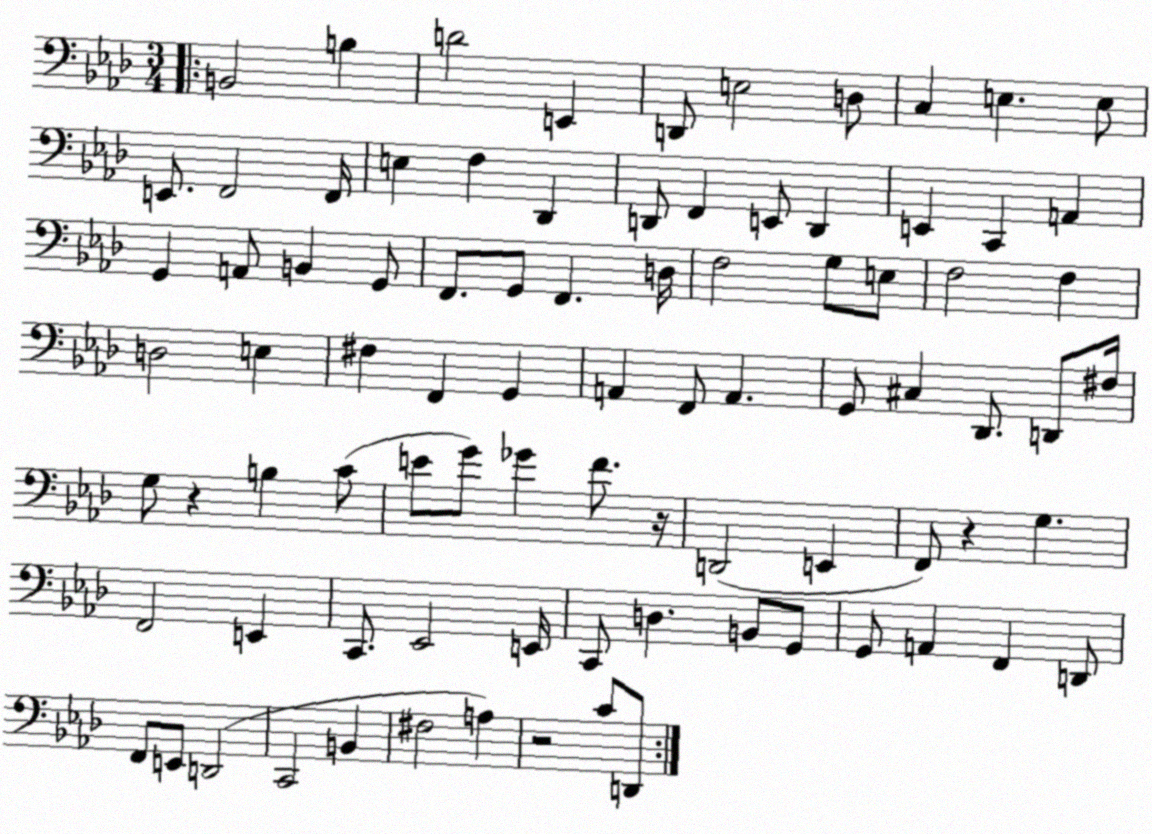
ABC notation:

X:1
T:
M:3/4
L:1/8
K:Ab clef=bass
|: =B,,4 =B,2 | =D4 =E,,2 | =D,, =E,4 =D, | C,2 =E,3 =E, |
=E,,3/2 F,,4 F,,/2 | =E,2 F,2 D,,2 | =D,, F,,2 =E,, =D,,2 | =E,,2 C,,2 =A,,2 |
G,,2 =A,, =B,,2 G,, | F,,3/2 G,, F,,3 =D,/2 | F,4 G, =E, | F,4 F,2 |
=D,4 =E,2 | ^F,2 =F,,2 G,,2 | =A,,2 F,, =A,,3 | G,, ^C,2 D,,3/2 =D,, ^F,/2 |
G, z2 =B,2 (C | =E G) _G2 F3/2 z/2 | (=D,,4 =E,,2 | F,,) z2 G,3 |
F,,4 =E,,2 | C,,3/2 E,,4 =E,,/2 | C,, =D,3 =B,, G,, | G,, =A,,2 F,,2 =D,, |
F,, =E,, (=D,,4 | C,,4 =B,,2 | ^F,4 =A,2) | z4 C =D,, :|